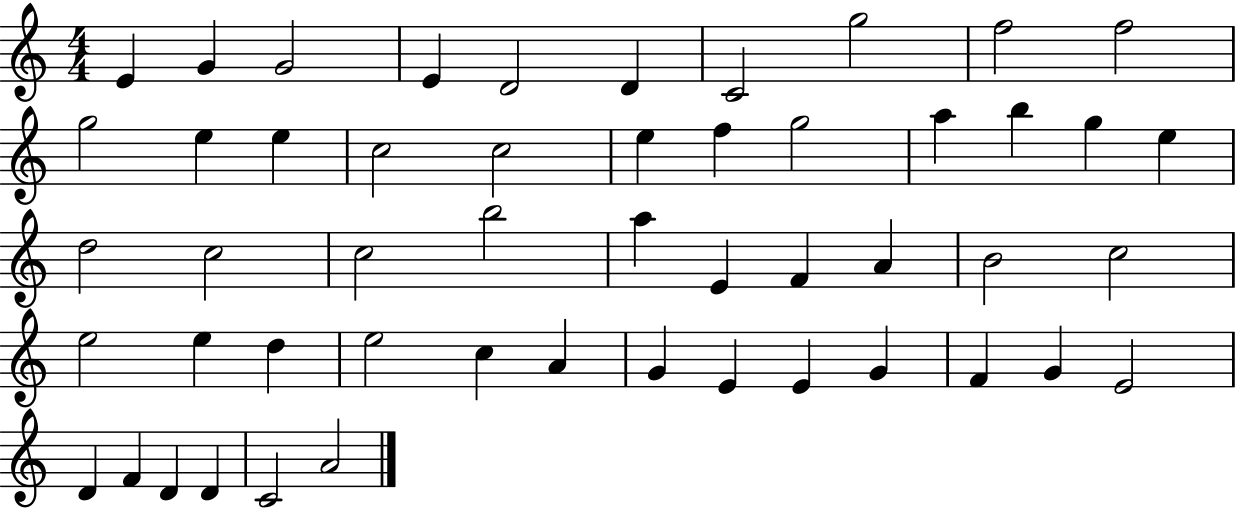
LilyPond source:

{
  \clef treble
  \numericTimeSignature
  \time 4/4
  \key c \major
  e'4 g'4 g'2 | e'4 d'2 d'4 | c'2 g''2 | f''2 f''2 | \break g''2 e''4 e''4 | c''2 c''2 | e''4 f''4 g''2 | a''4 b''4 g''4 e''4 | \break d''2 c''2 | c''2 b''2 | a''4 e'4 f'4 a'4 | b'2 c''2 | \break e''2 e''4 d''4 | e''2 c''4 a'4 | g'4 e'4 e'4 g'4 | f'4 g'4 e'2 | \break d'4 f'4 d'4 d'4 | c'2 a'2 | \bar "|."
}